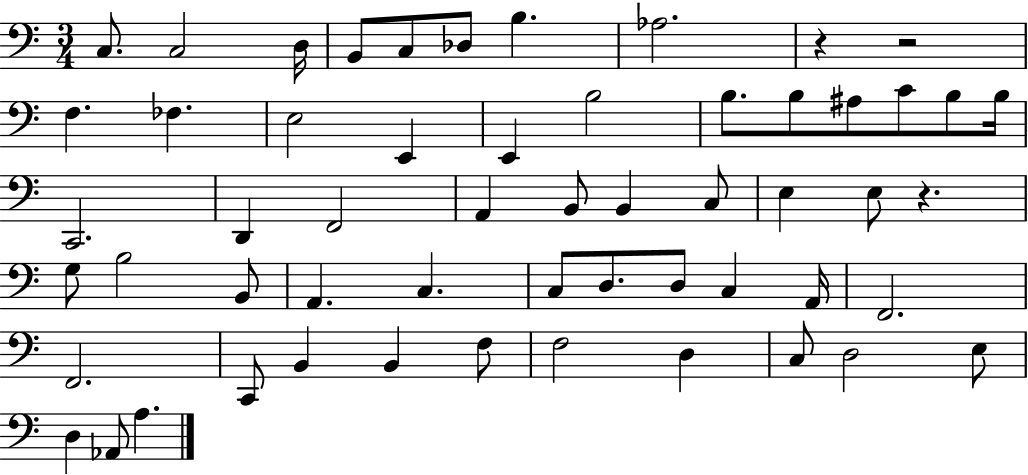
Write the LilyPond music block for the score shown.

{
  \clef bass
  \numericTimeSignature
  \time 3/4
  \key c \major
  c8. c2 d16 | b,8 c8 des8 b4. | aes2. | r4 r2 | \break f4. fes4. | e2 e,4 | e,4 b2 | b8. b8 ais8 c'8 b8 b16 | \break c,2. | d,4 f,2 | a,4 b,8 b,4 c8 | e4 e8 r4. | \break g8 b2 b,8 | a,4. c4. | c8 d8. d8 c4 a,16 | f,2. | \break f,2. | c,8 b,4 b,4 f8 | f2 d4 | c8 d2 e8 | \break d4 aes,8 a4. | \bar "|."
}